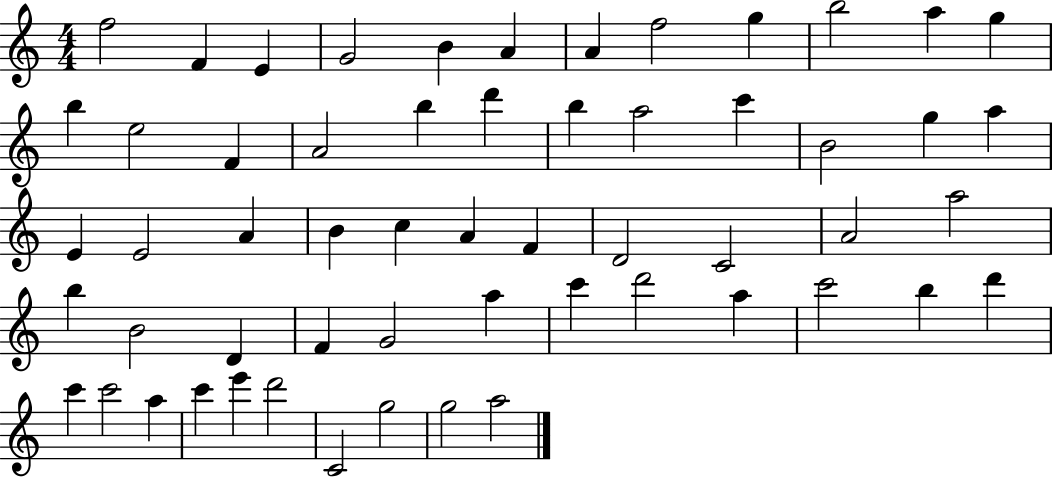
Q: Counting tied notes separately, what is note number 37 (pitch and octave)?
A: B4